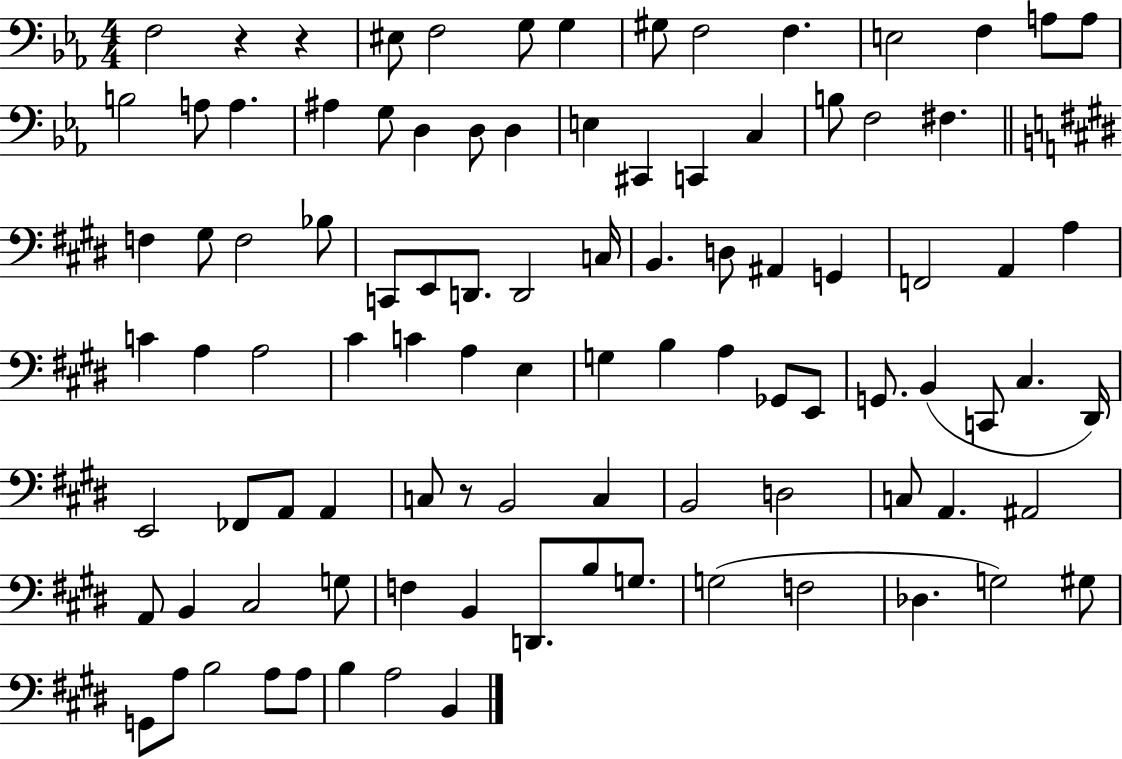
{
  \clef bass
  \numericTimeSignature
  \time 4/4
  \key ees \major
  f2 r4 r4 | eis8 f2 g8 g4 | gis8 f2 f4. | e2 f4 a8 a8 | \break b2 a8 a4. | ais4 g8 d4 d8 d4 | e4 cis,4 c,4 c4 | b8 f2 fis4. | \break \bar "||" \break \key e \major f4 gis8 f2 bes8 | c,8 e,8 d,8. d,2 c16 | b,4. d8 ais,4 g,4 | f,2 a,4 a4 | \break c'4 a4 a2 | cis'4 c'4 a4 e4 | g4 b4 a4 ges,8 e,8 | g,8. b,4( c,8 cis4. dis,16) | \break e,2 fes,8 a,8 a,4 | c8 r8 b,2 c4 | b,2 d2 | c8 a,4. ais,2 | \break a,8 b,4 cis2 g8 | f4 b,4 d,8. b8 g8. | g2( f2 | des4. g2) gis8 | \break g,8 a8 b2 a8 a8 | b4 a2 b,4 | \bar "|."
}